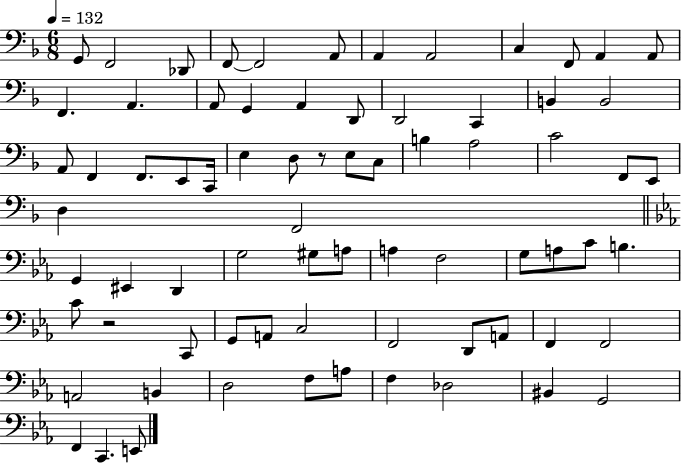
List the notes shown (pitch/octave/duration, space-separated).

G2/e F2/h Db2/e F2/e F2/h A2/e A2/q A2/h C3/q F2/e A2/q A2/e F2/q. A2/q. A2/e G2/q A2/q D2/e D2/h C2/q B2/q B2/h A2/e F2/q F2/e. E2/e C2/s E3/q D3/e R/e E3/e C3/e B3/q A3/h C4/h F2/e E2/e D3/q F2/h G2/q E#2/q D2/q G3/h G#3/e A3/e A3/q F3/h G3/e A3/e C4/e B3/q. C4/e R/h C2/e G2/e A2/e C3/h F2/h D2/e A2/e F2/q F2/h A2/h B2/q D3/h F3/e A3/e F3/q Db3/h B#2/q G2/h F2/q C2/q. E2/e